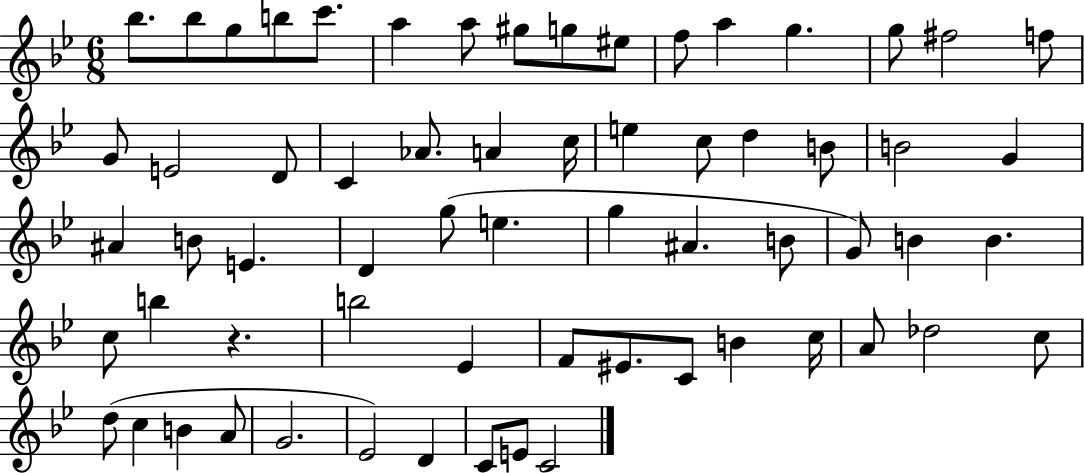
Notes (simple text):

Bb5/e. Bb5/e G5/e B5/e C6/e. A5/q A5/e G#5/e G5/e E#5/e F5/e A5/q G5/q. G5/e F#5/h F5/e G4/e E4/h D4/e C4/q Ab4/e. A4/q C5/s E5/q C5/e D5/q B4/e B4/h G4/q A#4/q B4/e E4/q. D4/q G5/e E5/q. G5/q A#4/q. B4/e G4/e B4/q B4/q. C5/e B5/q R/q. B5/h Eb4/q F4/e E#4/e. C4/e B4/q C5/s A4/e Db5/h C5/e D5/e C5/q B4/q A4/e G4/h. Eb4/h D4/q C4/e E4/e C4/h